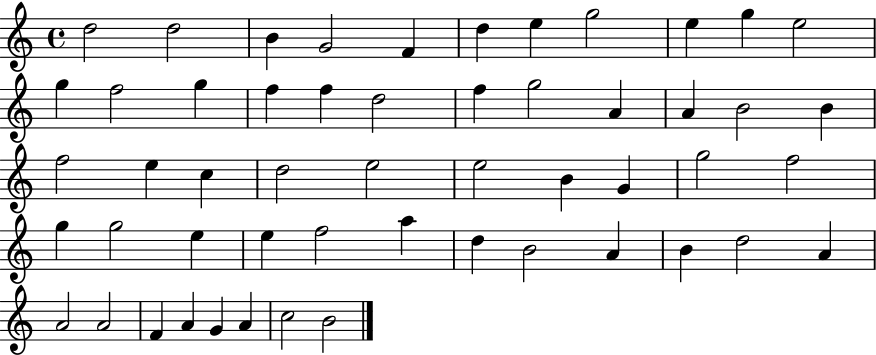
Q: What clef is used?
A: treble